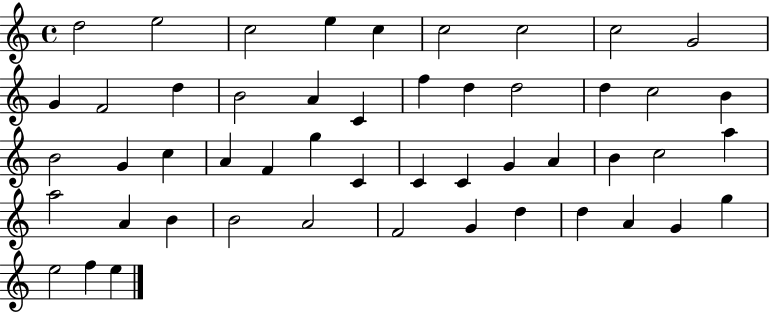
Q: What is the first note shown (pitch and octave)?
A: D5